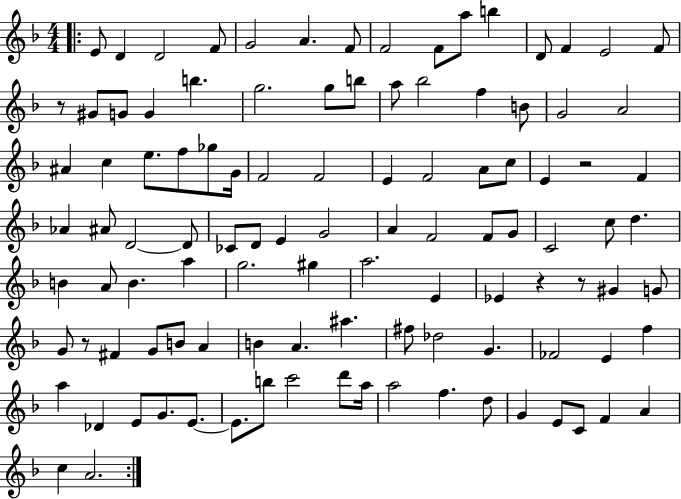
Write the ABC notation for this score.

X:1
T:
M:4/4
L:1/8
K:F
|: E D2 D4 F | G4 A3 F | F4 F a =b2 | D F2 E4 F |
z ^G =G =G2 =b3 | g6 g =b | a b4 f2 =B | G4 A4 |
^A2 c2 e3/2 f _g =G/2 | F4 F4 | E2 F4 A c | E2 z4 F2 |
_A2 ^A D4- D | _C D E2 G4 | A2 F4 F G | C4 c d3 |
=B2 A =B3 a2 | g6 ^g2 | a6 E2 | _E2 z2 z ^G2 =G |
G z ^F2 G =B A2 | =B2 A3 ^a3 | ^f _d4 G3 | _F4 E2 =f2 |
a2 _D2 E G3/2 E3/2- | E3/2 =b c'4 d' a/2 | a4 f3 d | G2 E C F2 A2 |
c2 A6 :|